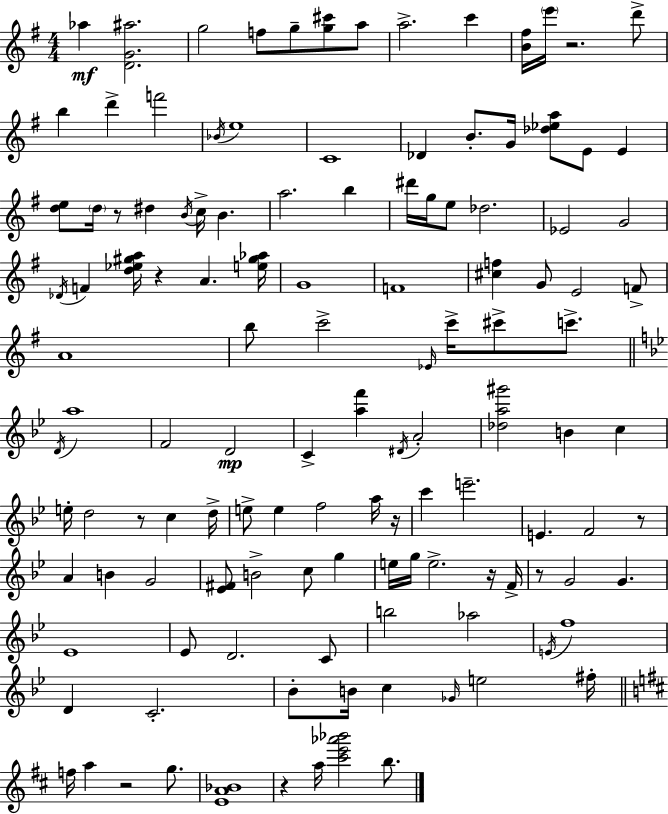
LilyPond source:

{
  \clef treble
  \numericTimeSignature
  \time 4/4
  \key g \major
  aes''4\mf <d' g' ais''>2. | g''2 f''8 g''8-- <g'' cis'''>8 a''8 | a''2.-> c'''4 | <b' fis''>16 \parenthesize e'''16 r2. d'''8-> | \break b''4 d'''4-> f'''2 | \acciaccatura { bes'16 } e''1 | c'1 | des'4 b'8.-. g'16 <des'' ees'' a''>8 e'8 e'4 | \break <d'' e''>8 \parenthesize d''16 r8 dis''4 \acciaccatura { b'16 } c''16-> b'4. | a''2. b''4 | dis'''16 g''16 e''8 des''2. | ees'2 g'2 | \break \acciaccatura { des'16 } f'4 <d'' ees'' gis'' a''>16 r4 a'4. <e'' gis'' aes''>16 | g'1 | f'1 | <cis'' f''>4 g'8 e'2 f'8-> | \break a'1 | b''8 c'''2-> \grace { ees'16 } c'''16-> cis'''8-> c'''8.-> | \bar "||" \break \key bes \major \acciaccatura { d'16 } a''1 | f'2 d'2\mp | c'4-> <a'' f'''>4 \acciaccatura { dis'16 } a'2-. | <des'' a'' gis'''>2 b'4 c''4 | \break e''16-. d''2 r8 c''4 d''16-> | e''8-> e''4 f''2 a''16 r16 | c'''4 e'''2.-- | e'4. f'2 r8 | \break a'4 b'4 g'2 | <ees' fis'>8 b'2-> c''8 g''4 | e''16 g''16 e''2.-> r16 f'16-> | r8 g'2 g'4. | \break ees'1 | ees'8 d'2. c'8 | b''2 aes''2 | \acciaccatura { e'16 } f''1 | \break d'4 c'2.-. | bes'8-. b'16 c''4 \grace { ges'16 } e''2 fis''16-. | \bar "||" \break \key d \major f''16 a''4 r2 g''8. | <e' a' bes'>1 | r4 a''16 <cis''' e''' aes''' bes'''>2 b''8. | \bar "|."
}